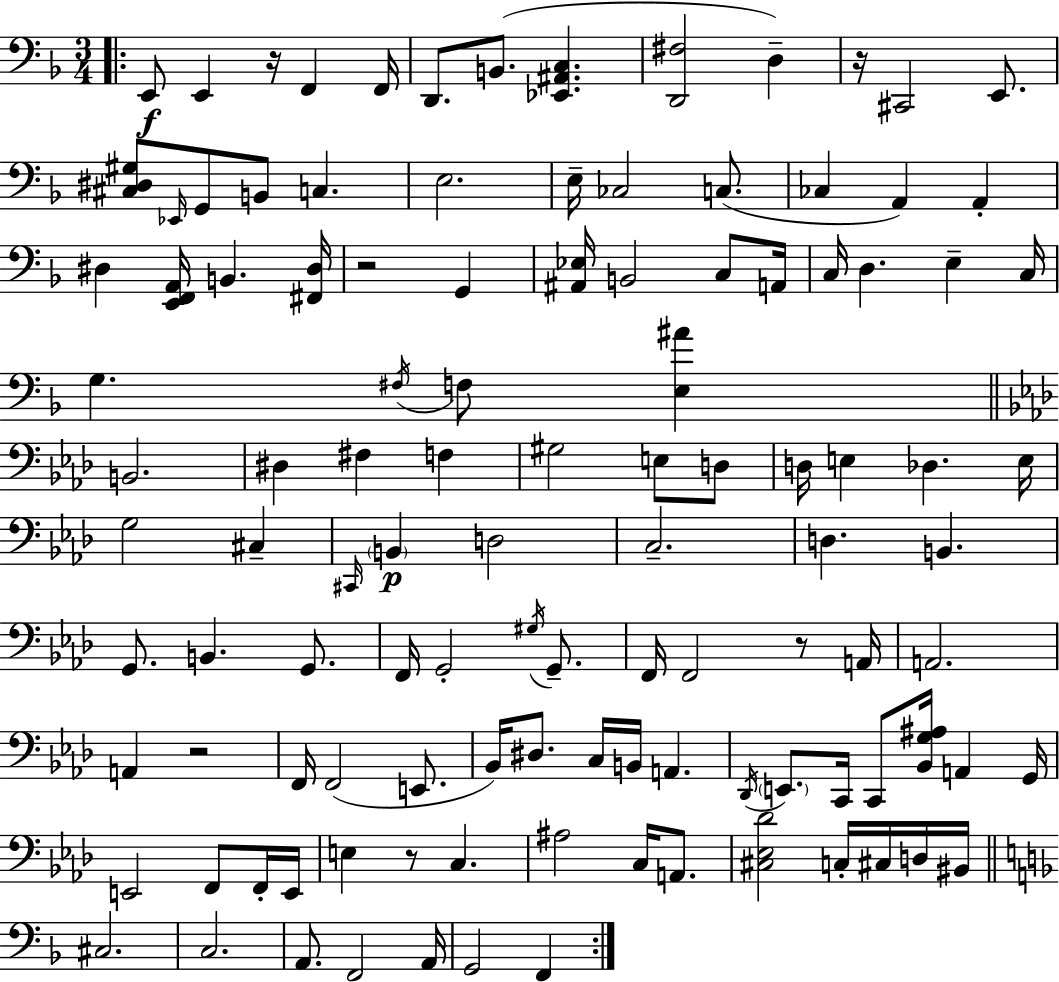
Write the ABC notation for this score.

X:1
T:
M:3/4
L:1/8
K:F clef=bass
|: !f!E,, E,,2 z/2 F,,2 F,,/2 | D,,3/2 (=B,,3/2 [_E,,^A,,C,]3 | [D,,^F,]4 !tenuto!D,2) | z/2 ^C,,4 E,,3/2 |
[^C,^D,^G,] {_E,,/2} =G,, =B,, =C,3 | E,6 | !tenuto!E,/2 _C,4 (=C,3/2 | _C,2 A,,2) .A,,2 |
^D,2 [E,,F,,A,,]/2 =B,,3 [^F,,^D,]/2 | z4 G,,2 | [^A,,_E,]/2 =B,,4 C, =A,,/2 | C,/2 D,3 !tenuto!E,2 C,/2 |
G,3 {/^F,/2} =F, [E,^A]2 ||
K:Fm clef=bass
=B,,6 | ^D,2 ^F,2 =F,2 | ^G,4 =E, =D, | =D,/2 =E,2 _D,3 =E,/2 |
G,4 !tenuto!^C,2 | {^C,,/2} !p!=B,,2 =D,4 | !tenuto!C,6 | =D,3 =B,,3 |
G,,3/2 =B,,3 G,,3/2 | F,,/2 .G,,4 {/^G,/2} !tenuto!=G,,3/2 | F,,/2 F,,4 z =A,,/2 | =A,,6 |
=A,,2 z4 | F,,/2 (F,,4 =E,,3/2 | B,,/2) ^D,3/2 C,/2 =B,,/2 =A,,3 | {/D,,/2} =E,,3/2 C,,/2 C,, [B,,G,^A,]/2 =A,,2 G,,/2 |
=E,,4 F,, .F,,/2 =E,,/2 | =E,2 z C,3 | ^A,4 C,/2 =A,,3/2 | [^C,E,D]4 .=C,/2 ^C,/2 =D,/2 ^B,,/2 ||
K:Dm clef=bass
^C,6 | C,6 | A,,3/2 F,,4 A,,/2 | G,,4 F,,2 :|